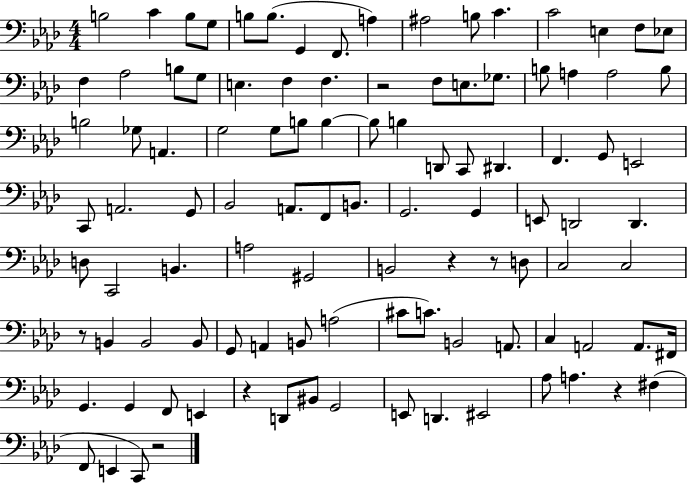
X:1
T:
M:4/4
L:1/8
K:Ab clef=bass
=B,4 C2 =B, G, | =B, (=B,3/2 G,,2 F,,3/2 =A,2) | ^A,4 =B, C3 | C4 =E,2 F, _E, |
F,2 A,4 =B, G, | =E,3 F,2 F,3 | z4 F, =E,3/2 _G,3/2 | =B, =A,2 =A,4 =B, |
=B,4 _G, =A,,3 | G,4 G, =B, =B,2- | =B, =B,2 =D,, C,, ^D,,3 | F,,3 G,, =E,,4 |
C,, =A,,6 G,, | B,,4 =A,,3/2 F,, =B,,3/2 | G,,6 G,,2 | =E,, =D,,4 =D,,3 |
=D, C,,4 =B,,3 | =A,4 ^G,,4 | =B,,4 z2 z =D, | C,4 C,4 |
z =B,,2 =B,,4 =B,, | G,, =A,,2 =B,, (=A,4 | ^C =C3/2) =B,,4 =A,,3/2 | C,2 =A,,4 =A,,3/2 ^F,,/2 |
G,,3 G,,2 F,, =E,,2 | z2 =D,, ^B,, G,,4 | =E,, =D,,3 ^E,,4 | A, =A,3 z2 (^F,2 |
F,, =E,,2 C,,) z4 |]